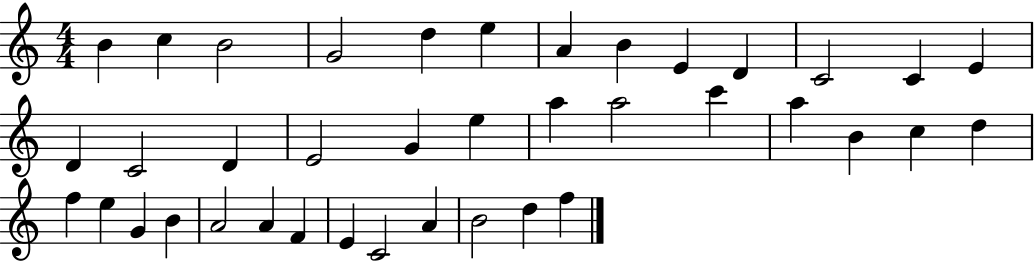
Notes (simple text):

B4/q C5/q B4/h G4/h D5/q E5/q A4/q B4/q E4/q D4/q C4/h C4/q E4/q D4/q C4/h D4/q E4/h G4/q E5/q A5/q A5/h C6/q A5/q B4/q C5/q D5/q F5/q E5/q G4/q B4/q A4/h A4/q F4/q E4/q C4/h A4/q B4/h D5/q F5/q